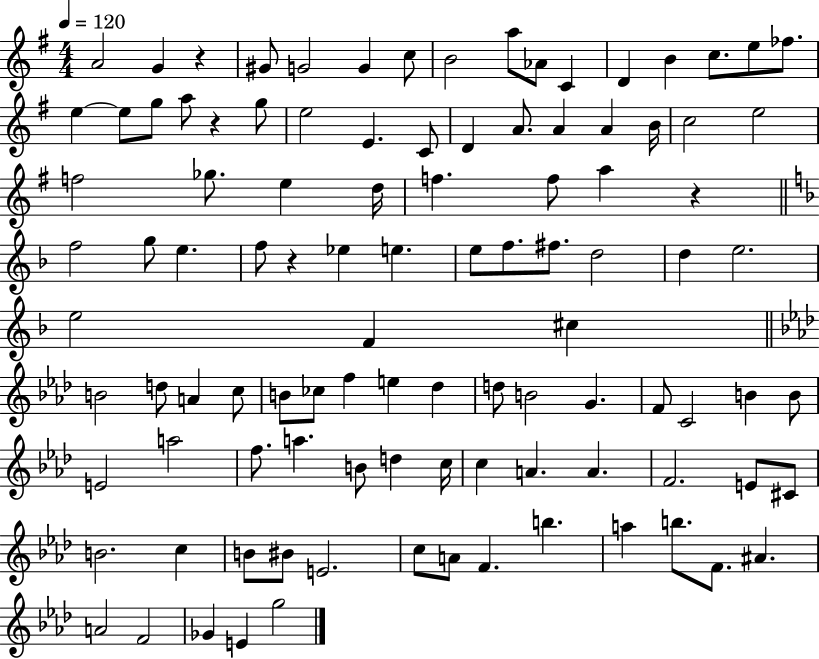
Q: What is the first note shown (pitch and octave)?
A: A4